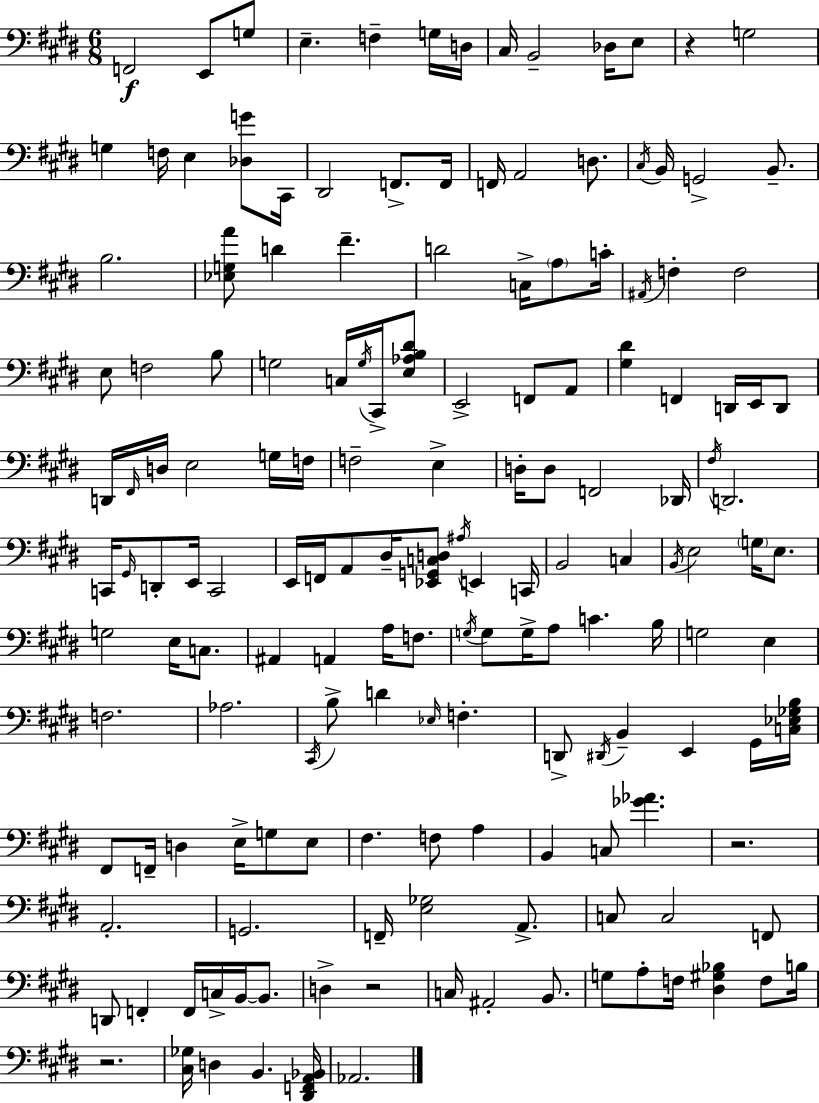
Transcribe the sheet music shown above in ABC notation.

X:1
T:
M:6/8
L:1/8
K:E clef=bass
!f!=F,,4 E,, =G, | !tenuto!E,3 !tenuto!=F,2 =G,/2 =D,/2 | C,/2 !tenuto!B,,4 _D,/2 E, | z2 =G,4 |
=G,2 =F,/2 E,2 [_D,=G] C,,/2 | D,,4 !accent!=F,,3/2 =F,,/2 | =F,,/2 A,,4 =D,3/2 | {/C,/2} B,,/2 !accent!=G,,4 !tenuto!B,,3/2 |
B,6 | [_E,=G,A] =D2 !tenuto!F3 | =D4 !accent!=C,/2 A, .=C/2 | {/^A,,/2} .=F,2 =F,4 |
E, =F,4 B, | =G,4 =C,/2 {/=G,/2} !accent!^C,,/2 [E,_A,B,D] | !accent!E,,4 =F,, A,, | [G,D]2 =F,,2 =D,,/2 E,,/2 =D,, |
=D,,/2 {F,,/2} =D,/2 E,4 =G,/2 =F,/2 | !tenuto!=F,4 !accent!E,2 | .=D,/2 =D, =F,,4 _D,,/2 | {/F,/2} =D,,6 |
=C,,/2 {G,,/2} .=D,, E,,/2 =C,,4 | E,,/2 =F,,/2 A,, !tenuto!D,/2 [_E,,=G,,=C,=D,] {/^A,/2} =E,,2 =C,,/2 | B,,4 =C,2 | {/B,,/2} E,4 =G,/2 E,3/2 |
=G,4 E,/2 =C,3/2 | ^A,,2 =A,,2 =A,/2 =F,3/2 | {/=G,/2} =G, !accent!=G,/2 A, =C3 B,/2 | =G,4 E,2 |
=F,6 | _A,6 | {/C,,/2} !accent!B, =D2 {_E,/2} .=F,3 | !accent!=D,, {/^D,,/2} !tenuto!B,,2 E,,2 G,,/2 [=C,_E,_G,B,]/2 |
F,, !tenuto!=F,,/2 =D,2 !accent!E,/2 =G, E, | F,3 =F, A,2 | B,,2 =C, [_G_A]3 | z6 |
.A,,6 | =G,,6 | !tenuto!=F,,/2 [E,_G,]4 !accent!A,,3/2 | =C, =C,4 =F,, |
=D,, .=F,,2 =F,,/2 !accent!=C,/2 B,,/2- B,,3/2 | !accent!=D,2 z4 | =C,/2 .^A,,4 B,,3/2 | =G, .A, =F,/2 [D,^G,_B,]2 =F, =B,/2 |
z6 | [C,_G,]/2 =D,2 B,,3 [^D,,=F,,A,,_B,,]/2 | _A,,6 |]